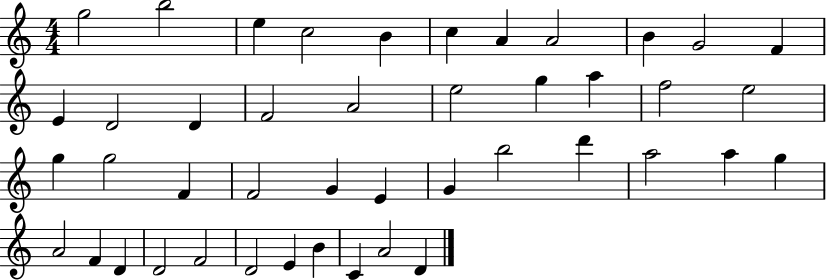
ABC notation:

X:1
T:
M:4/4
L:1/8
K:C
g4 b4 | e2 c4 B2 | c2 A2 A4 | B2 G4 F2 |
E2 D4 D2 | F4 A4 | e4 g2 a2 | f4 e4 |
g2 g4 F2 | F4 G2 E2 | G2 b4 d'2 | a4 a2 g2 |
A4 F2 D2 | D4 F4 | D4 E2 B2 | C2 A4 D2 |]